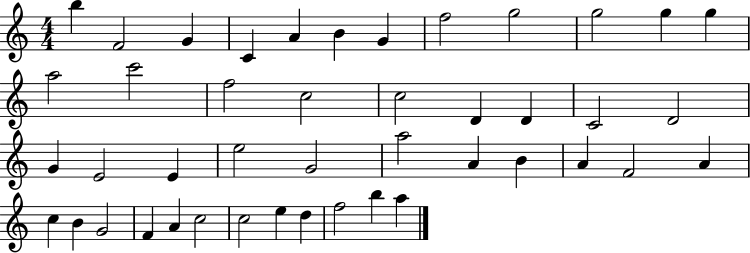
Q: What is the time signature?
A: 4/4